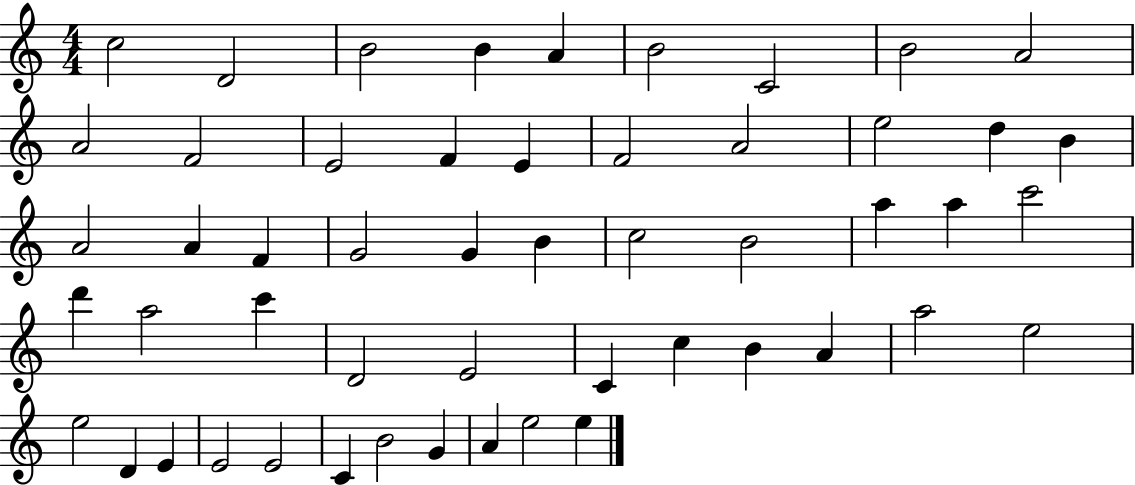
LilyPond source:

{
  \clef treble
  \numericTimeSignature
  \time 4/4
  \key c \major
  c''2 d'2 | b'2 b'4 a'4 | b'2 c'2 | b'2 a'2 | \break a'2 f'2 | e'2 f'4 e'4 | f'2 a'2 | e''2 d''4 b'4 | \break a'2 a'4 f'4 | g'2 g'4 b'4 | c''2 b'2 | a''4 a''4 c'''2 | \break d'''4 a''2 c'''4 | d'2 e'2 | c'4 c''4 b'4 a'4 | a''2 e''2 | \break e''2 d'4 e'4 | e'2 e'2 | c'4 b'2 g'4 | a'4 e''2 e''4 | \break \bar "|."
}